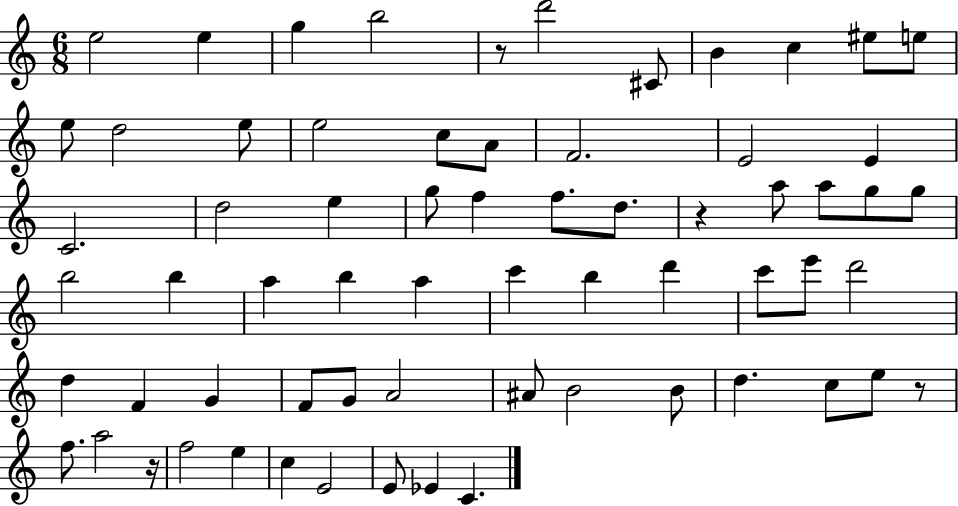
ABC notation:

X:1
T:
M:6/8
L:1/8
K:C
e4 e2 | g2 b4 | z d'4 ^C | B2 c2 ^e =e |
e d4 e | e4 c A | F6 | E4 E2 |
C6 | d4 e2 | g f2 f3/2 d3/2 | z2 a a g g |
b4 b2 | a2 b2 a2 | c'2 b2 d'2 | c' e' d'4 |
d2 F2 G2 | F G A4 | ^A B4 B | d3 c e z |
f3/2 a4 z/2 | f4 e2 | c2 E4 | E _E2 C3 |]